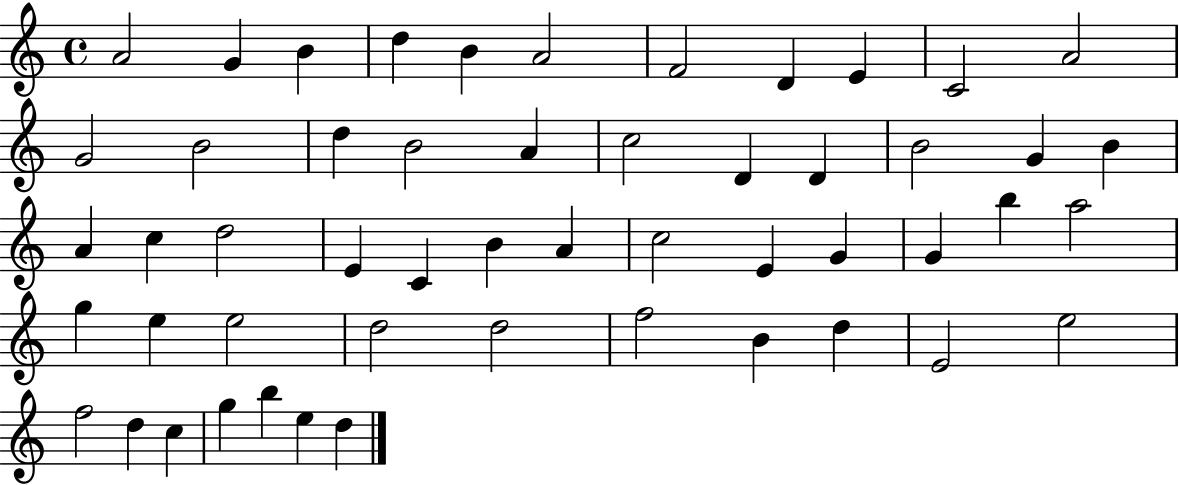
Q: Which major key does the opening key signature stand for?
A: C major